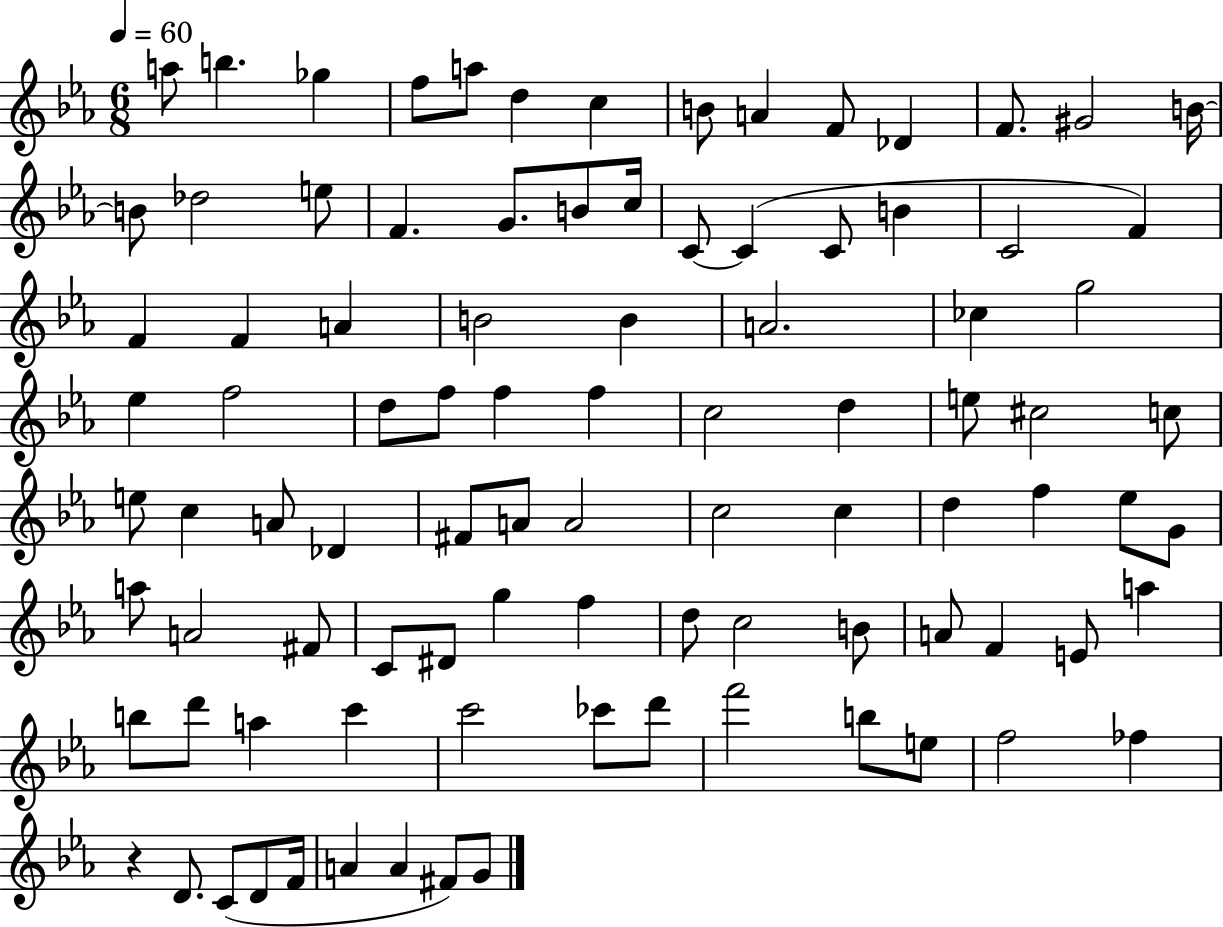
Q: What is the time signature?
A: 6/8